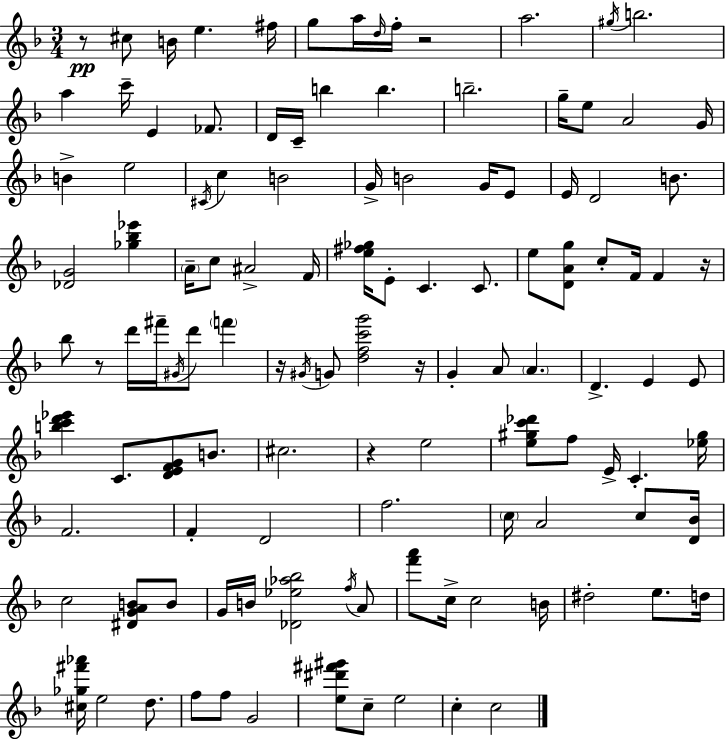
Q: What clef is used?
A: treble